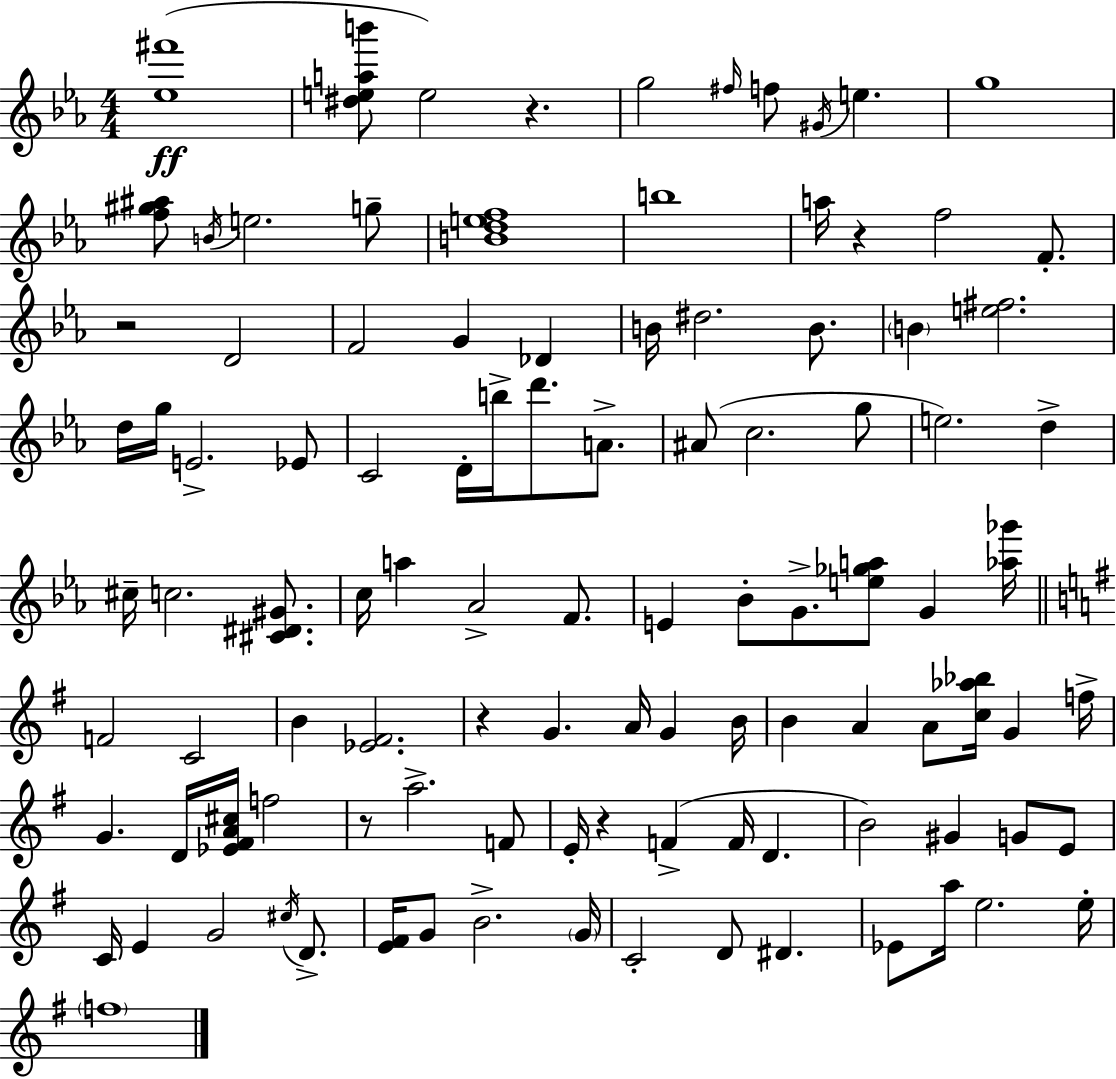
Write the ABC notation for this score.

X:1
T:
M:4/4
L:1/8
K:Eb
(!ff![e^f']8 | [^d=e=a=b'] =e4) z3 | g4 {^f/2} =f {/^G/2} =e3 | g8 |
[f^g^a] {/=B/2} =e6 !tenuto!=g | [=Bd=ef]8 | =b8 | =a/2 z2 f4 .F3/2 |
z4 D4 | F4 G2 _D2 | =B/2 ^d6 =B3/2 | =B2 [=e^f]6 |
d/2 g/2 !accent!=E6 _E | C4 .D/2 !accent!=b/2 d'3/2 !accent!=A3/2 | (^A c6 g | =e6) !accent!d2 |
!tenuto!^c/2 =c6 [^C^D^G]3/2 | c/2 =a2 !accent!_A4 F3/2 | =E2 .B !accent!G3/2 [=e_g=a] =G2 [_a_g']/2 ||
K:Em
=F4 C4 | B2 [_EF]6 | z2 G3 A/2 G2 B/2 | B2 A2 A [c_a_b]/2 G2 !accent!=f/2 |
G3 D/2 [_EFA^c]/2 =f4 | z !accent!a6 =F | .E/2 z2 (!accent!=F2 =F/2 D3 | B4) ^G2 =G E |
C/2 E2 G4 {/^c/2} !accent!D3/2 | [EF]/2 G !accent!B6 G/2 | .C4 D ^D3 | _E a/2 =e6 .=e/2 |
=f8 |]